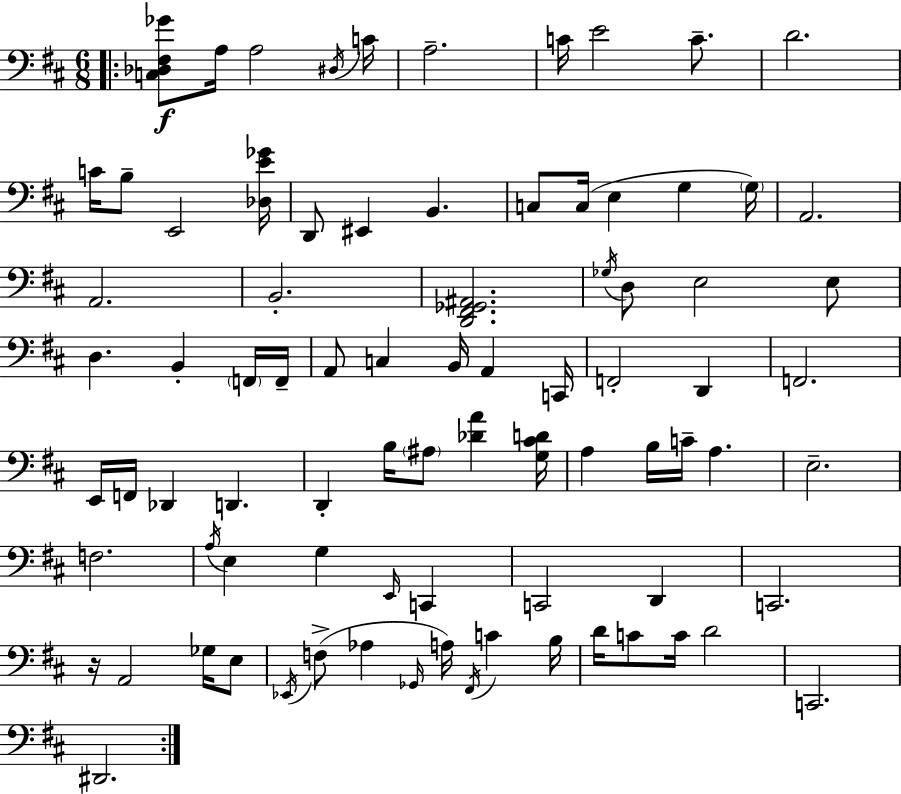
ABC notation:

X:1
T:
M:6/8
L:1/8
K:D clef=bass
|: !f![=C,_D,F,_G] A,/2 A,4 {/^D,/2} =C/2 | !tenuto!A,6 | =C/2 E4 !tenuto!=C3/2 | D6 |
=C/2 !tenuto!B, E,,4 [_D,E_G]/2 | D,, ^E,,2 B,,3 | =C, (=C,/2 E,2 G,2 G,/2) | A,,6 |
A,,6 | .B,,6 | [D,,F,,_G,,^A,,]6 | {/_G,/2} D, E,4 E, |
D,3 .B,,2 =F,,/2 !tenuto!=F,,/2 | A,, =C,2 B,,/2 A,,2 =C,,/2 | .=F,,4 D,,2 | =F,,6 |
E,,/2 =F,,/2 _D,,2 =D,,3 | .D,,2 B,/2 ^A, [_D=A]2 [G,C=D]/2 | A,2 B,/2 !tenuto!=C/2 A,3 | !tenuto!E,6 |
=F,6 | {/A,/2} E,2 G,2 {E,,/2} =C,,2 | =C,,4 D,,2 | =C,,6 |
z/2 A,,4 _G,/2 E, | {/_E,,/2} (!accent!=F, _A,2 {_G,,/2} =A,/2) {/^F,,/2} =C2 B,/2 | D/2 =C =C/2 D4 | =C,,6 |
^D,,6 :|